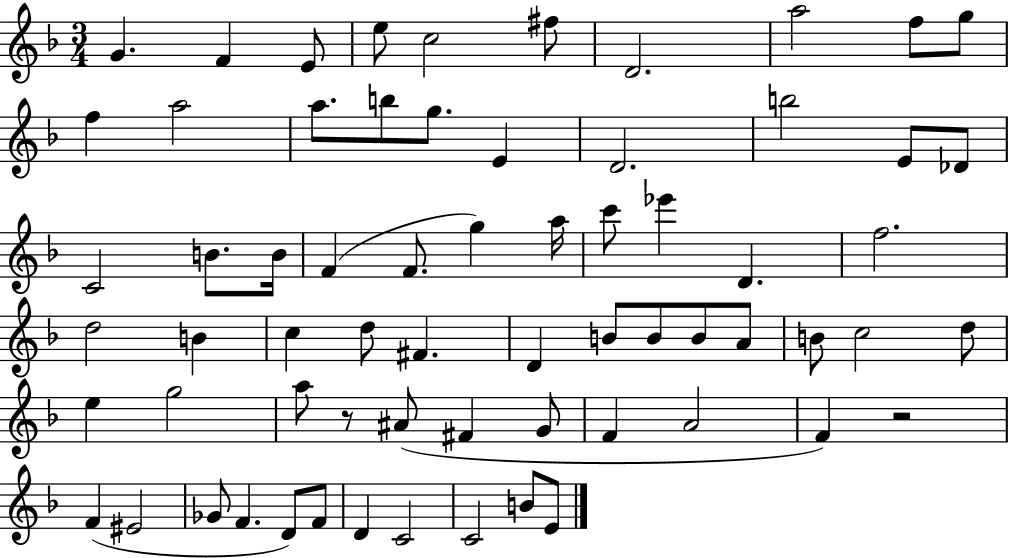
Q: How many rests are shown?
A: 2